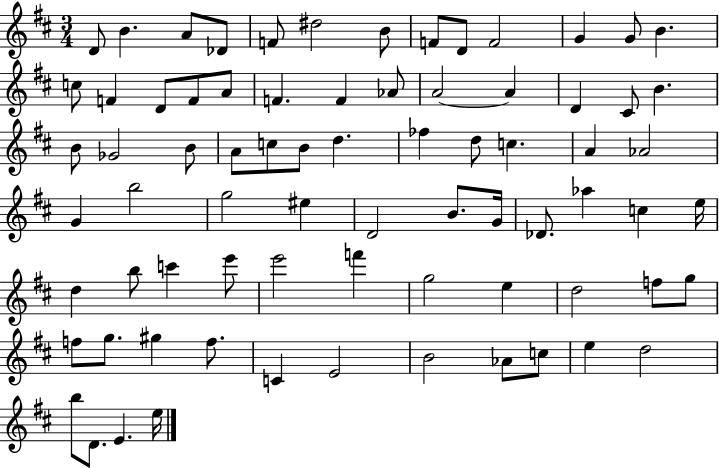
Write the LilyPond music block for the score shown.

{
  \clef treble
  \numericTimeSignature
  \time 3/4
  \key d \major
  d'8 b'4. a'8 des'8 | f'8 dis''2 b'8 | f'8 d'8 f'2 | g'4 g'8 b'4. | \break c''8 f'4 d'8 f'8 a'8 | f'4. f'4 aes'8 | a'2~ a'4 | d'4 cis'8 b'4. | \break b'8 ges'2 b'8 | a'8 c''8 b'8 d''4. | fes''4 d''8 c''4. | a'4 aes'2 | \break g'4 b''2 | g''2 eis''4 | d'2 b'8. g'16 | des'8. aes''4 c''4 e''16 | \break d''4 b''8 c'''4 e'''8 | e'''2 f'''4 | g''2 e''4 | d''2 f''8 g''8 | \break f''8 g''8. gis''4 f''8. | c'4 e'2 | b'2 aes'8 c''8 | e''4 d''2 | \break b''8 d'8. e'4. e''16 | \bar "|."
}